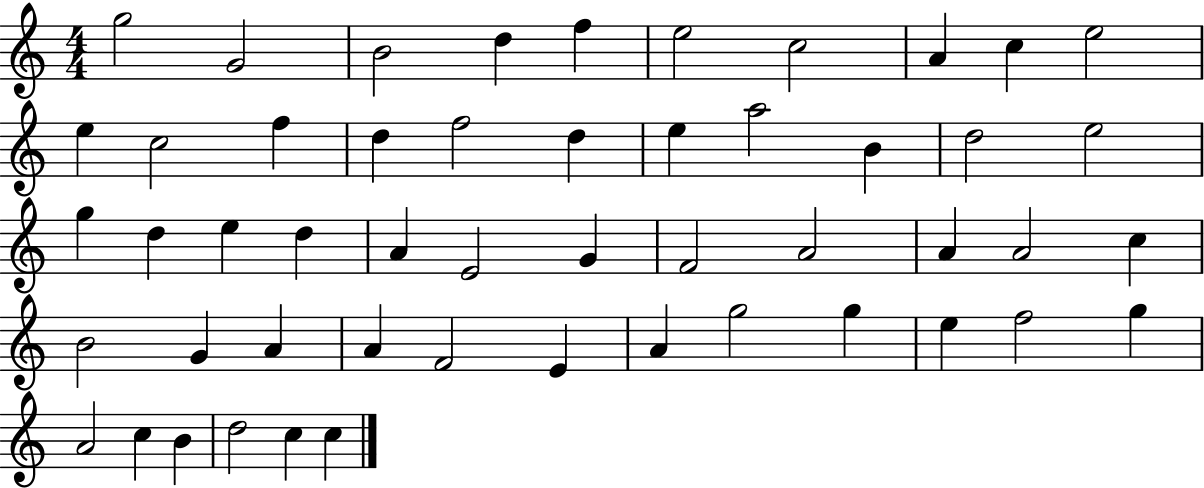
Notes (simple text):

G5/h G4/h B4/h D5/q F5/q E5/h C5/h A4/q C5/q E5/h E5/q C5/h F5/q D5/q F5/h D5/q E5/q A5/h B4/q D5/h E5/h G5/q D5/q E5/q D5/q A4/q E4/h G4/q F4/h A4/h A4/q A4/h C5/q B4/h G4/q A4/q A4/q F4/h E4/q A4/q G5/h G5/q E5/q F5/h G5/q A4/h C5/q B4/q D5/h C5/q C5/q